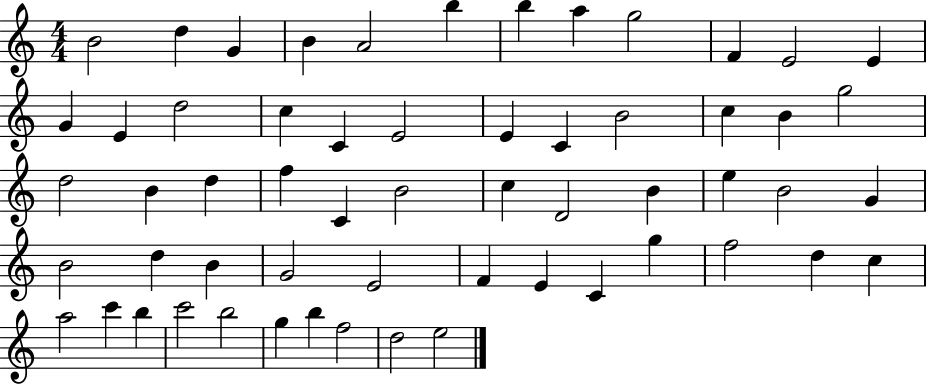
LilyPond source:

{
  \clef treble
  \numericTimeSignature
  \time 4/4
  \key c \major
  b'2 d''4 g'4 | b'4 a'2 b''4 | b''4 a''4 g''2 | f'4 e'2 e'4 | \break g'4 e'4 d''2 | c''4 c'4 e'2 | e'4 c'4 b'2 | c''4 b'4 g''2 | \break d''2 b'4 d''4 | f''4 c'4 b'2 | c''4 d'2 b'4 | e''4 b'2 g'4 | \break b'2 d''4 b'4 | g'2 e'2 | f'4 e'4 c'4 g''4 | f''2 d''4 c''4 | \break a''2 c'''4 b''4 | c'''2 b''2 | g''4 b''4 f''2 | d''2 e''2 | \break \bar "|."
}